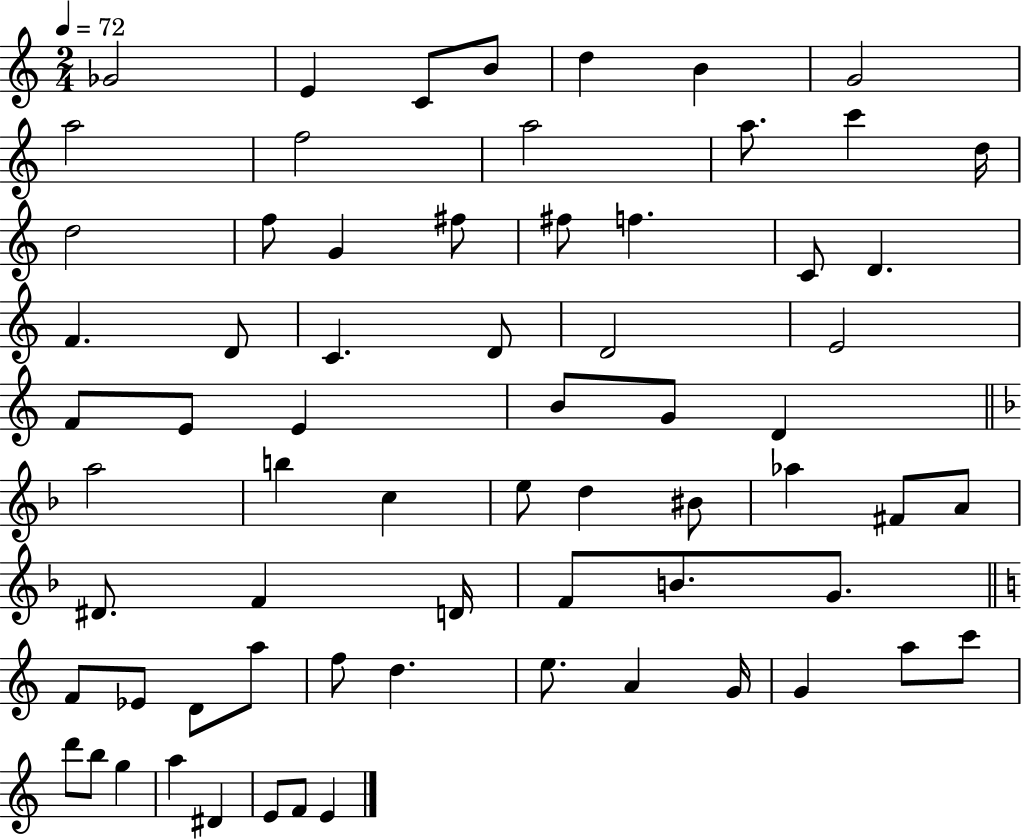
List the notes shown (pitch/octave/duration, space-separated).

Gb4/h E4/q C4/e B4/e D5/q B4/q G4/h A5/h F5/h A5/h A5/e. C6/q D5/s D5/h F5/e G4/q F#5/e F#5/e F5/q. C4/e D4/q. F4/q. D4/e C4/q. D4/e D4/h E4/h F4/e E4/e E4/q B4/e G4/e D4/q A5/h B5/q C5/q E5/e D5/q B#4/e Ab5/q F#4/e A4/e D#4/e. F4/q D4/s F4/e B4/e. G4/e. F4/e Eb4/e D4/e A5/e F5/e D5/q. E5/e. A4/q G4/s G4/q A5/e C6/e D6/e B5/e G5/q A5/q D#4/q E4/e F4/e E4/q